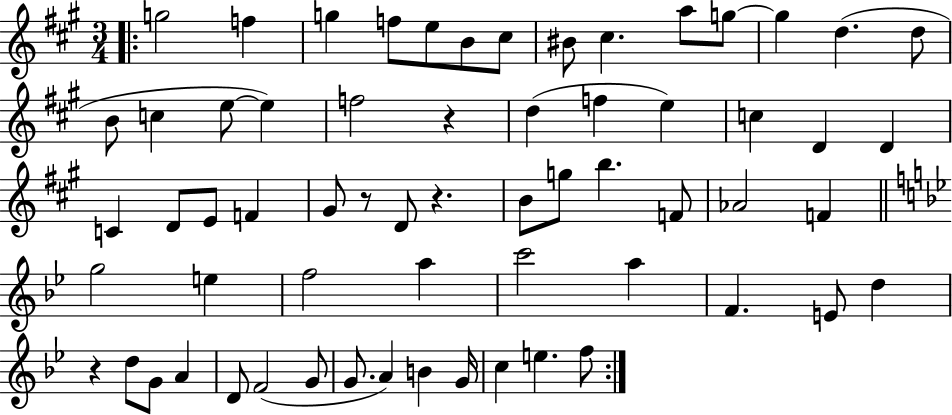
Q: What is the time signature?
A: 3/4